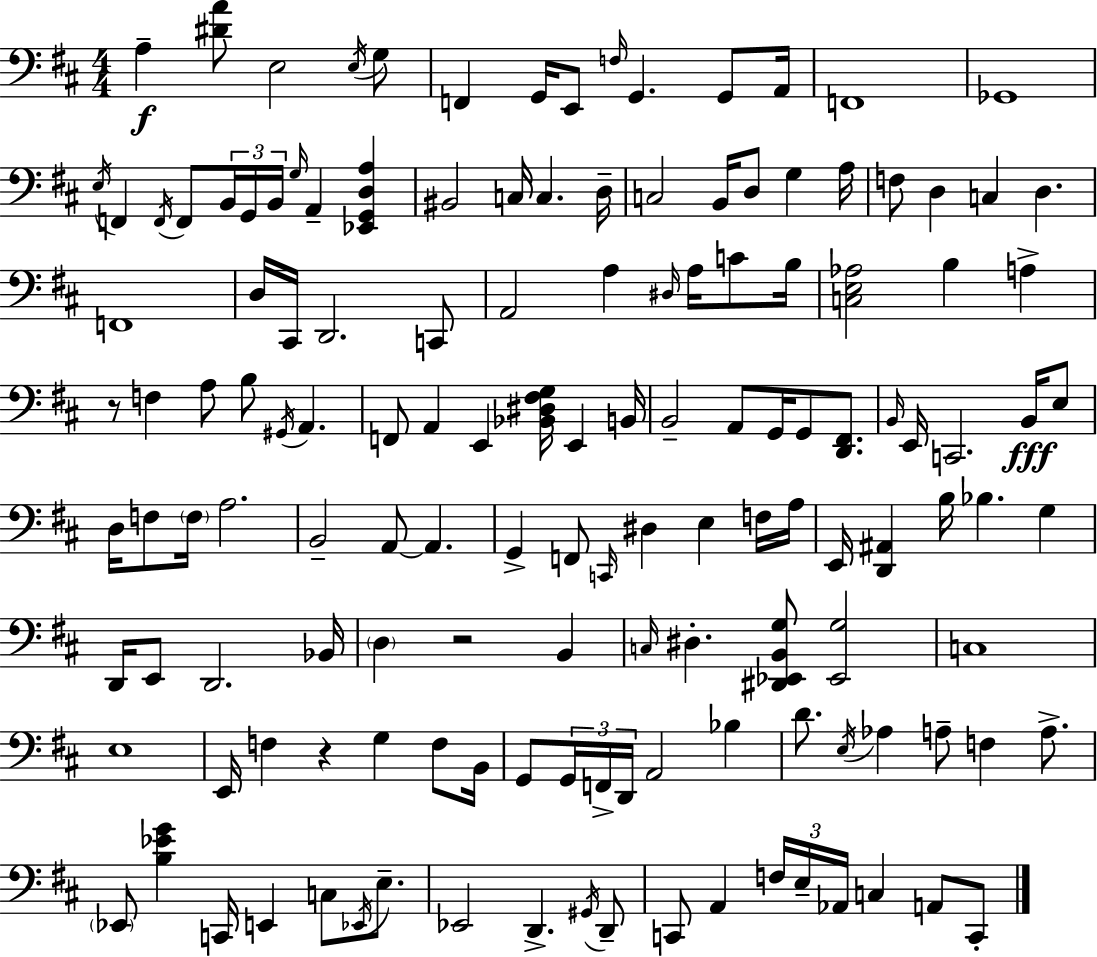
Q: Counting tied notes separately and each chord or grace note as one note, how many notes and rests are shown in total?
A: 142